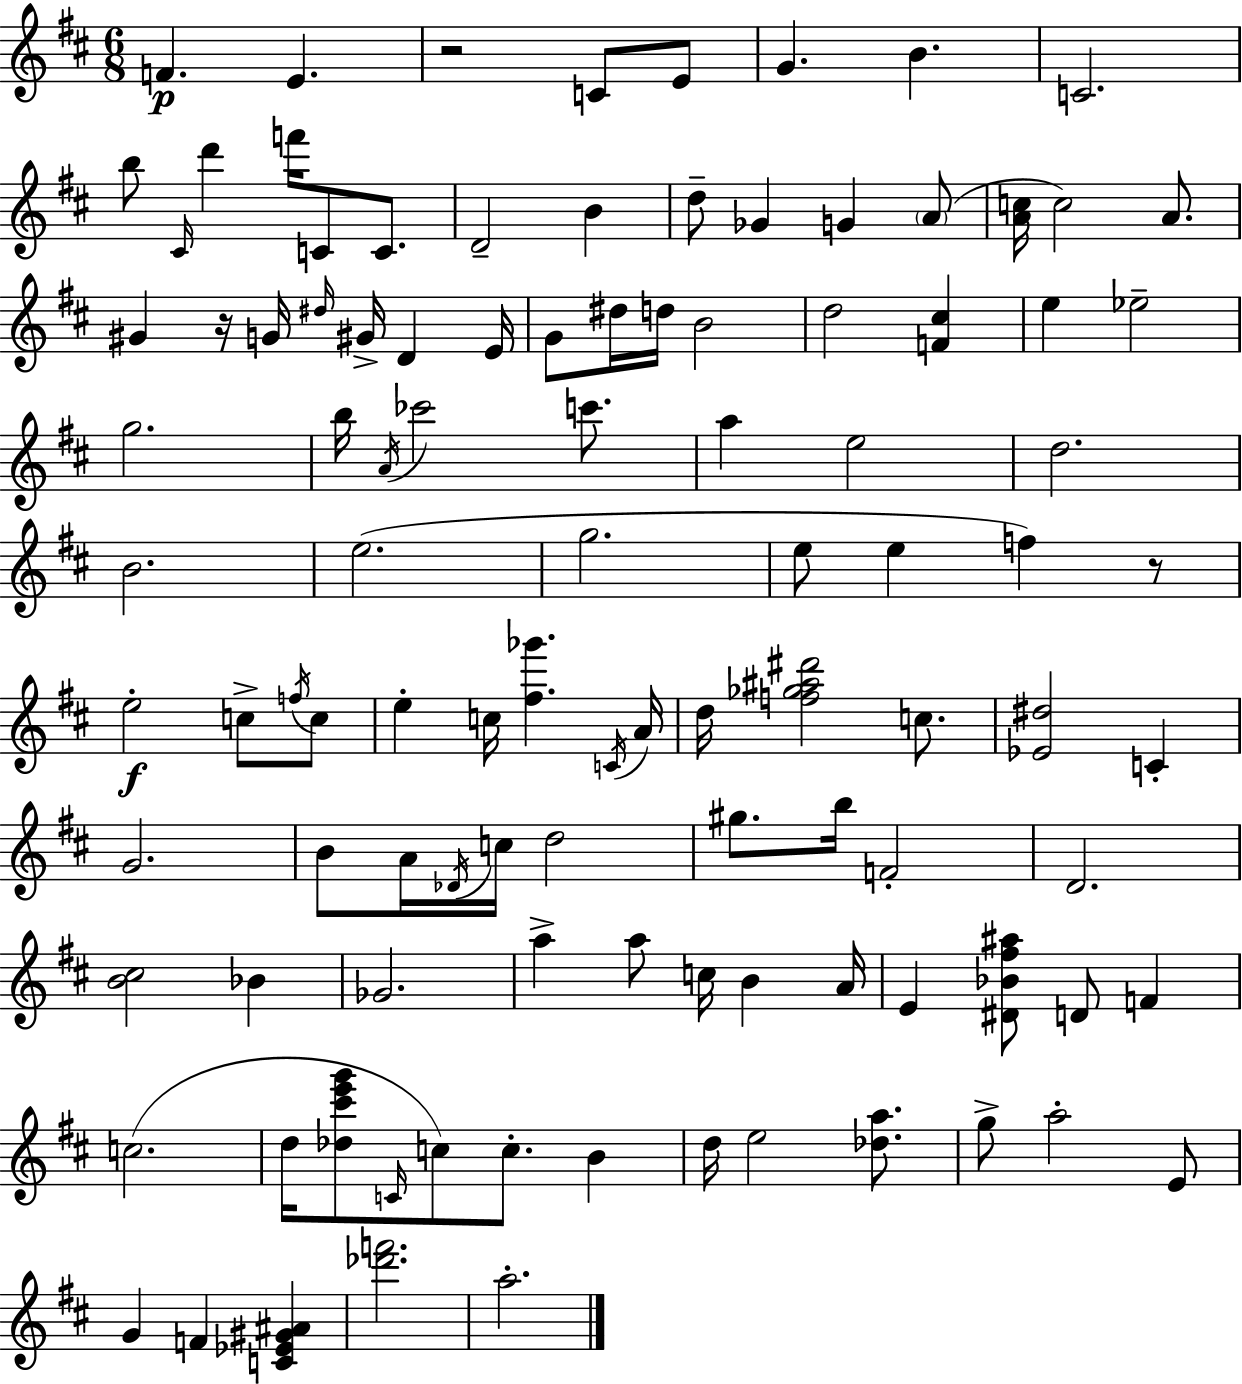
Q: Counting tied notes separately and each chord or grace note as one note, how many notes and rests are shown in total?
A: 107